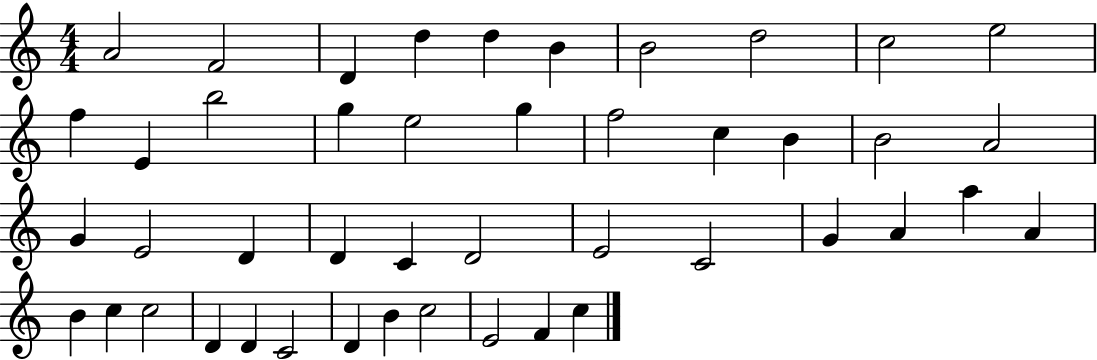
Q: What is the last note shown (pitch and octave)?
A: C5